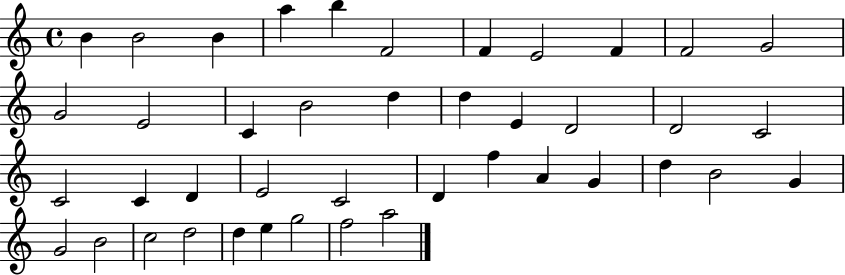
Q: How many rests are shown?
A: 0